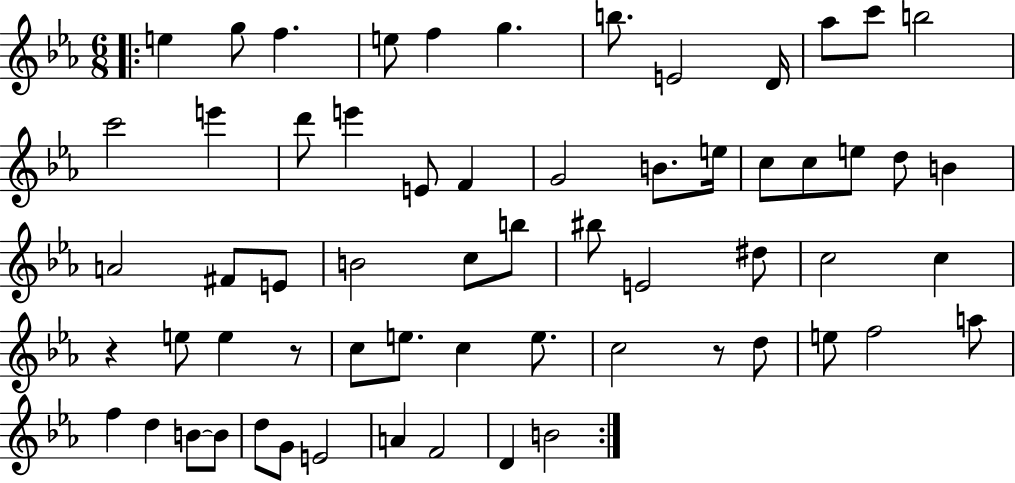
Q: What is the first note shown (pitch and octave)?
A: E5